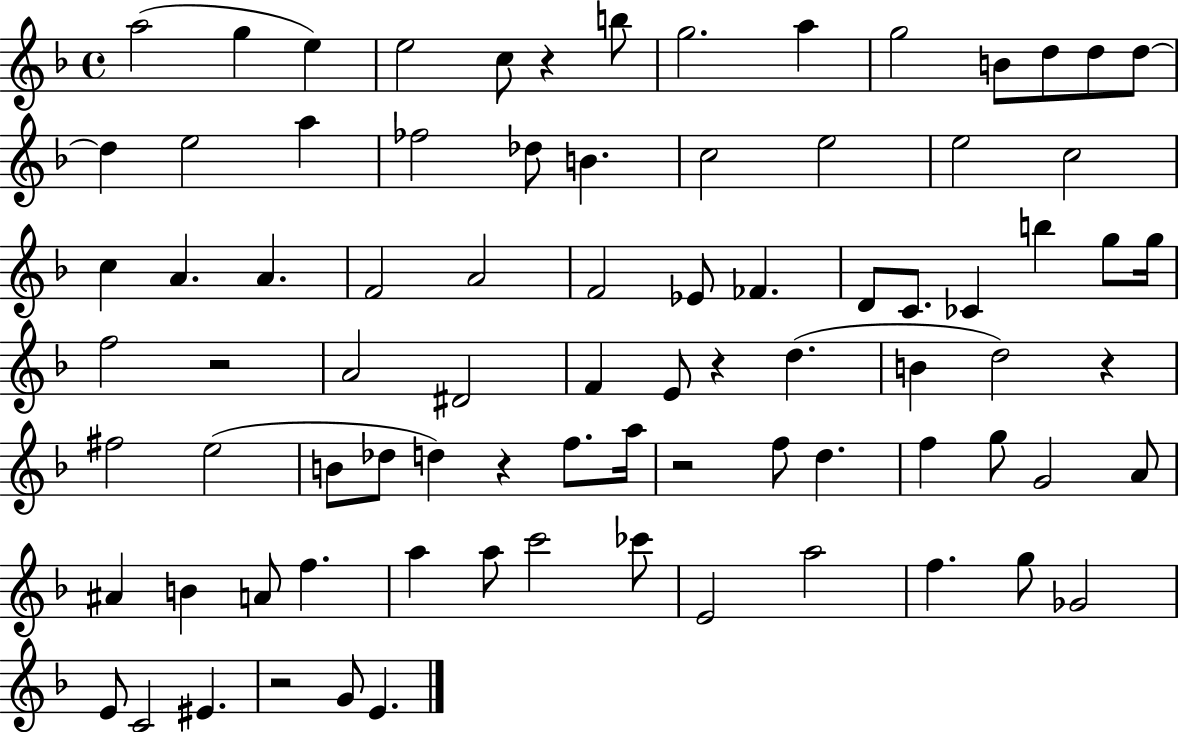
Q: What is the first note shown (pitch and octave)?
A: A5